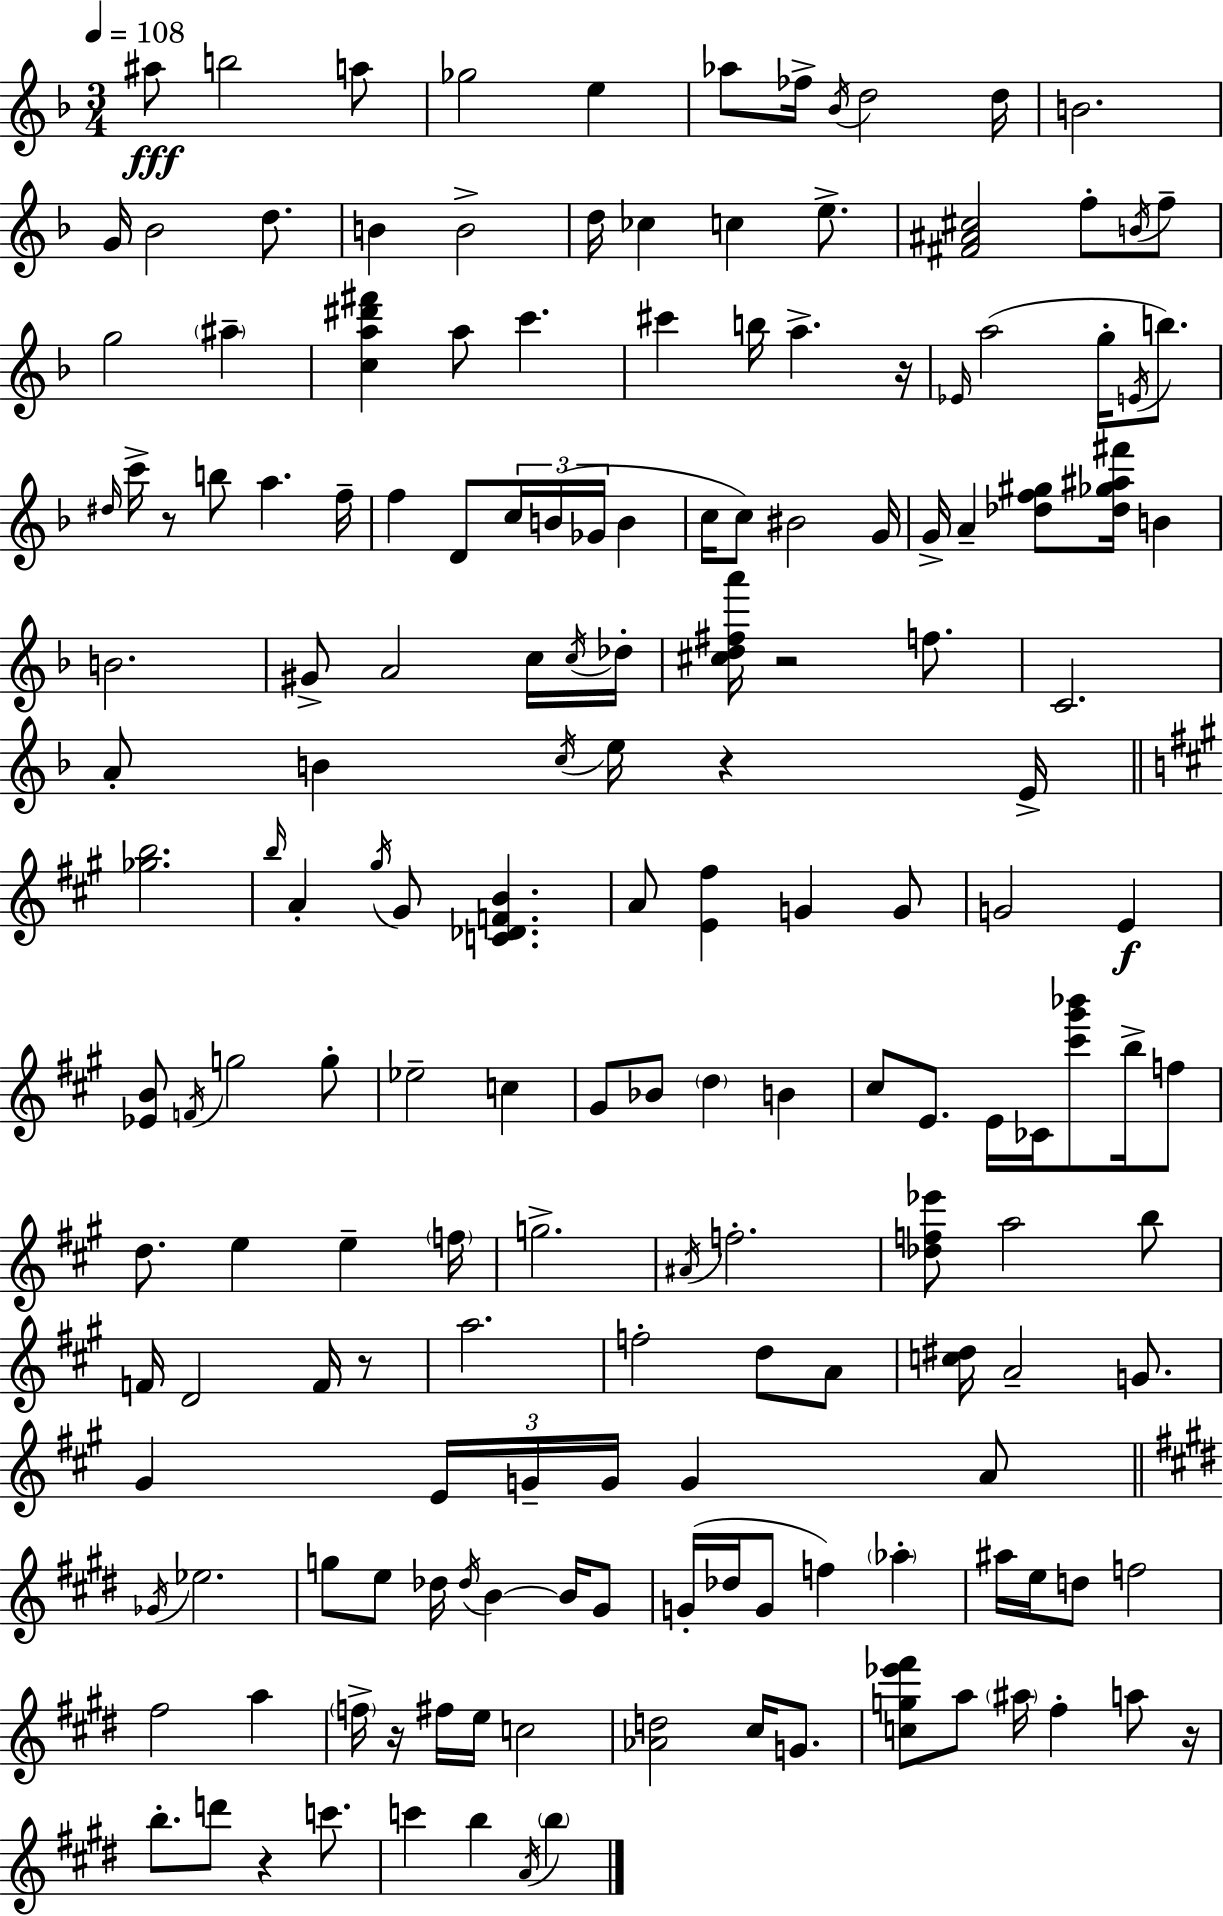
A#5/e B5/h A5/e Gb5/h E5/q Ab5/e Fb5/s {Bb4/s} D5/h D5/s B4/h. G4/s Bb4/h D5/e. B4/q B4/h D5/s Cb5/q C5/q E5/e. [F#4,A#4,C#5]/h F5/e {B4/s} F5/e G5/h A#5/q [C5,A5,D#6,F#6]/q A5/e C6/q. C#6/q B5/s A5/q. R/s {Eb4/s} A5/h G5/s {E4/s} B5/e. {D#5/s} C6/s R/e B5/e A5/q. F5/s F5/q D4/e 3(C5/s B4/s Gb4/s) B4/q C5/s C5/e B#4/h G4/s G4/s A4/q [Db5,F5,G#5]/e [Db5,Gb5,A#5,F#6]/s B4/q B4/h. G#4/e A4/h C5/s {C5/s} Db5/s [C#5,D5,F#5,A6]/s R/h F5/e. C4/h. A4/e B4/q {C5/s} E5/s R/q E4/s [Gb5,B5]/h. {B5/s} A4/q {G#5/s} G#4/e [C4,Db4,F4,B4]/q. A4/e [E4,F#5]/q G4/q G4/e G4/h E4/q [Eb4,B4]/e {F4/s} G5/h G5/e Eb5/h C5/q G#4/e Bb4/e D5/q B4/q C#5/e E4/e. E4/s Cb4/s [C#6,G#6,Bb6]/e B5/s F5/e D5/e. E5/q E5/q F5/s G5/h. {A#4/s} F5/h. [Db5,F5,Eb6]/e A5/h B5/e F4/s D4/h F4/s R/e A5/h. F5/h D5/e A4/e [C5,D#5]/s A4/h G4/e. G#4/q 3(E4/s G4/s G4/s) G4/q A4/e {Gb4/s} Eb5/h. G5/e E5/e Db5/s {Db5/s} B4/q B4/s G#4/e G4/s Db5/s G4/e F5/q Ab5/q A#5/s E5/s D5/e F5/h F#5/h A5/q F5/s R/s F#5/s E5/s C5/h [Ab4,D5]/h C#5/s G4/e. [C5,G5,Eb6,F#6]/e A5/e A#5/s F#5/q A5/e R/s B5/e. D6/e R/q C6/e. C6/q B5/q {A4/s} B5/q